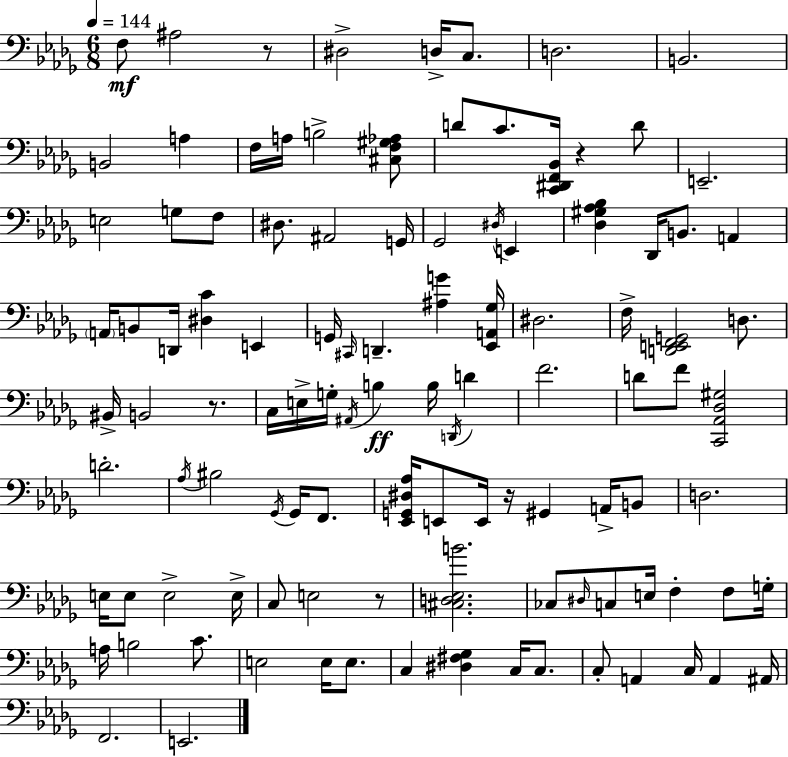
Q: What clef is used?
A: bass